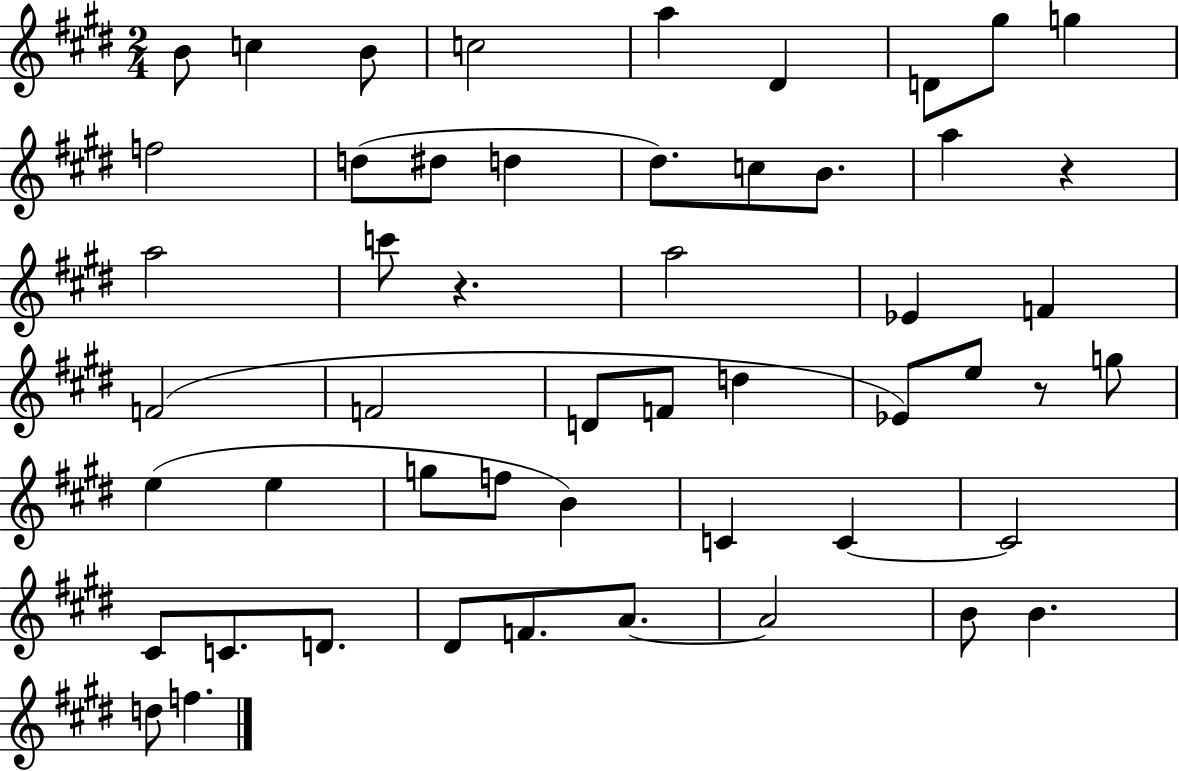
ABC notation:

X:1
T:
M:2/4
L:1/8
K:E
B =c2 B | =c4 | a2 D2 | =D g =g2 |
=f4 | (=d ^d =d2 | d3/2) =c B3/2 | a2 z2 |
a4 | =c' z3 | a4 | _E2 =F2 |
(=F4 | =F4 | =D =F =d2 | _E) =e z =g |
(e2 e2 | =g =f B2) | =C2 =C2- | =C4 |
C =C3/2 =D3/2 | D =F3/2 A3/2- | A4 | B B3 |
=d =f3 |]